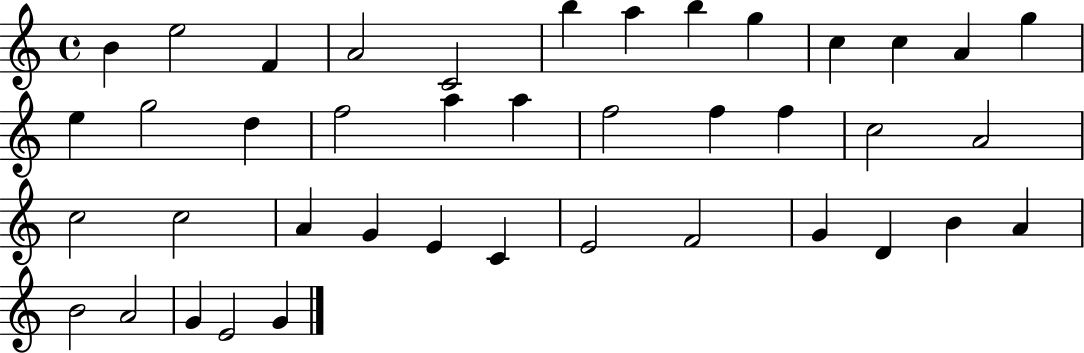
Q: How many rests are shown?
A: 0